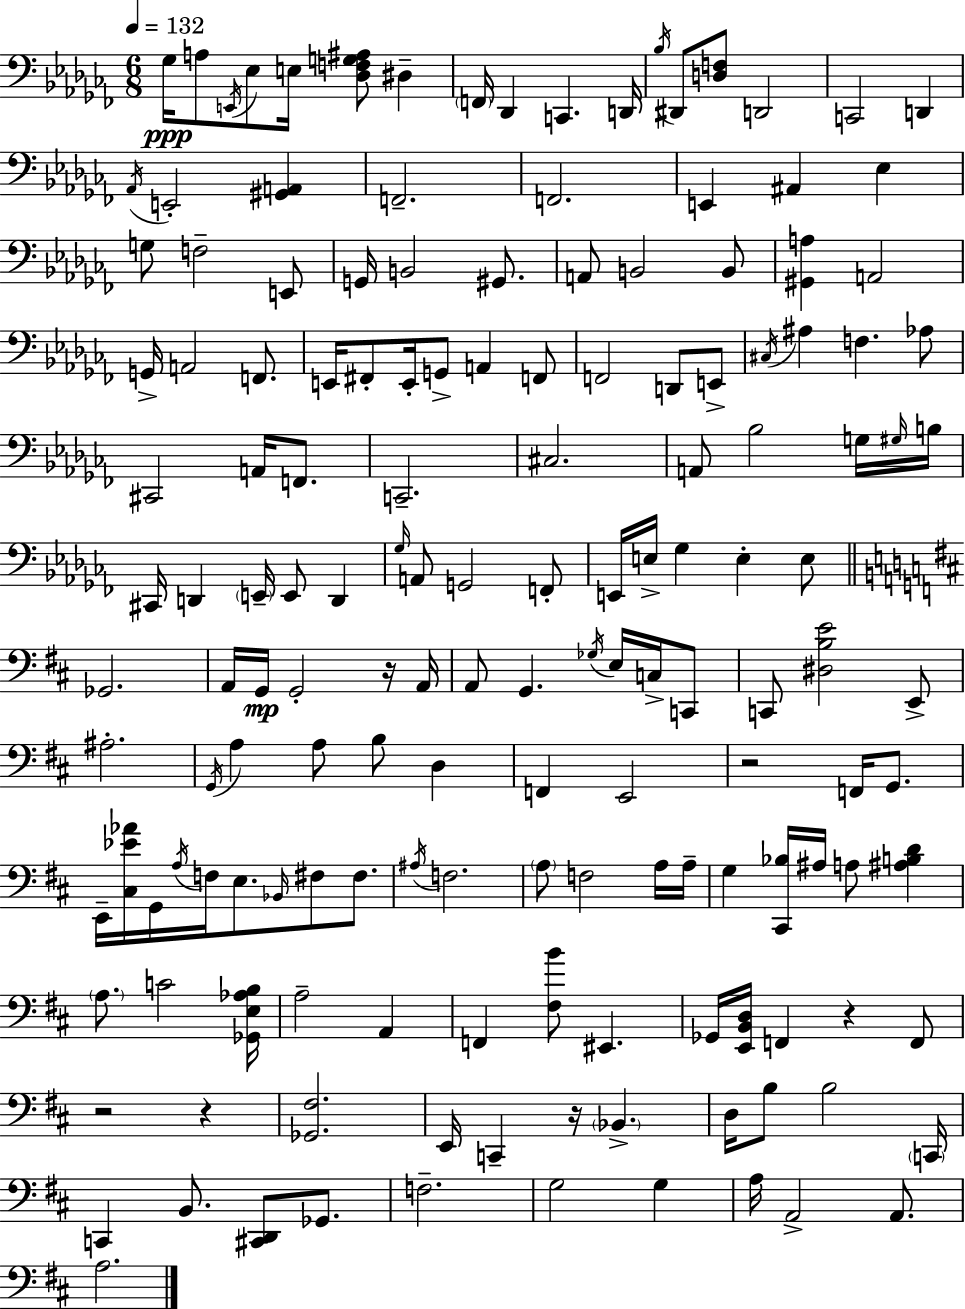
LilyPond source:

{
  \clef bass
  \numericTimeSignature
  \time 6/8
  \key aes \minor
  \tempo 4 = 132
  ges16\ppp a8 \acciaccatura { e,16 } ees8 e16 <des f g ais>8 dis4-- | \parenthesize f,16 des,4 c,4. d,16 | \acciaccatura { bes16 } dis,8 <d f>8 d,2 | c,2 d,4 | \break \acciaccatura { aes,16 } e,2-. <gis, a,>4 | f,2.-- | f,2. | e,4 ais,4 ees4 | \break g8 f2-- e,8 | g,16 b,2 gis,8. | a,8 b,2 b,8 | <gis, a>4 a,2 | \break g,16-> a,2 f,8. | e,16 fis,8-. e,16-. g,8-> a,4 f,8 | f,2 d,8 e,8-> | \acciaccatura { cis16 } ais4 f4. aes8 | \break cis,2 a,16 f,8. | c,2.-- | cis2. | a,8 bes2 g16 \grace { gis16 } b16 | \break cis,16 d,4 \parenthesize e,16-- e,8 d,4 | \grace { ges16 } a,8 g,2 f,8-. | e,16 e16-> ges4 e4-. e8 | \bar "||" \break \key d \major ges,2. | a,16 g,16\mp g,2-. r16 a,16 | a,8 g,4. \acciaccatura { ges16 } e16 c16-> c,8 | c,8 <dis b e'>2 e,8-> | \break ais2.-. | \acciaccatura { g,16 } a4 a8 b8 d4 | f,4 e,2 | r2 f,16 g,8. | \break e,16-- <cis ees' aes'>16 g,16 \acciaccatura { a16 } f16 e8. \grace { bes,16 } fis8 fis8. | \acciaccatura { ais16 } f2. | \parenthesize a8 f2 a16 a16-- | g4 <cis, bes>16 ais16 a8 <ais b d'>4 | \break \parenthesize a8. c'2 <ges, e aes b>16 | a2-- a,4 | f,4 <fis b'>8 eis,4. | ges,16 <e, b, d>16 f,4 r4 f,8 | \break r2 r4 | <ges, fis>2. | e,16 c,4-- r16 \parenthesize bes,4.-> | d16 b8 b2 \parenthesize c,16 | \break c,4 b,8. <cis, d,>8 ges,8. | f2.-- | g2 g4 | a16 a,2-> a,8. | \break a2. | \bar "|."
}